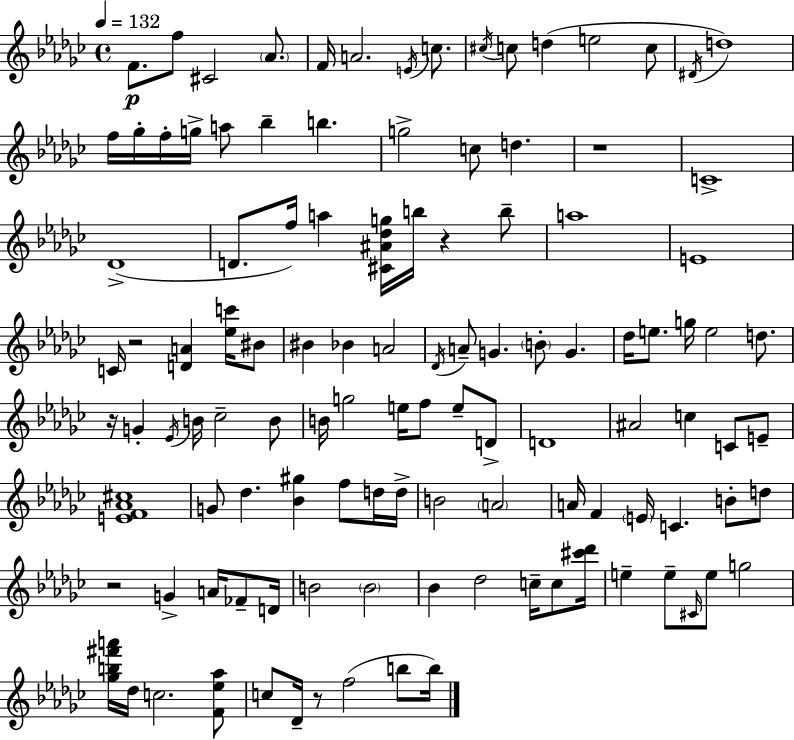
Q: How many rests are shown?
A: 6